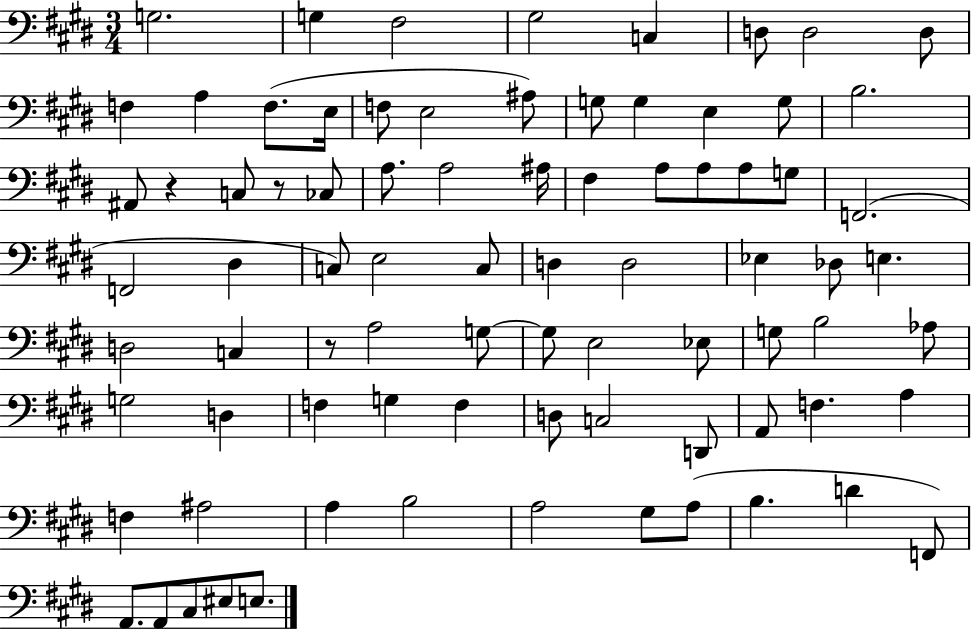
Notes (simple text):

G3/h. G3/q F#3/h G#3/h C3/q D3/e D3/h D3/e F3/q A3/q F3/e. E3/s F3/e E3/h A#3/e G3/e G3/q E3/q G3/e B3/h. A#2/e R/q C3/e R/e Cb3/e A3/e. A3/h A#3/s F#3/q A3/e A3/e A3/e G3/e F2/h. F2/h D#3/q C3/e E3/h C3/e D3/q D3/h Eb3/q Db3/e E3/q. D3/h C3/q R/e A3/h G3/e G3/e E3/h Eb3/e G3/e B3/h Ab3/e G3/h D3/q F3/q G3/q F3/q D3/e C3/h D2/e A2/e F3/q. A3/q F3/q A#3/h A3/q B3/h A3/h G#3/e A3/e B3/q. D4/q F2/e A2/e. A2/e C#3/e E#3/e E3/e.